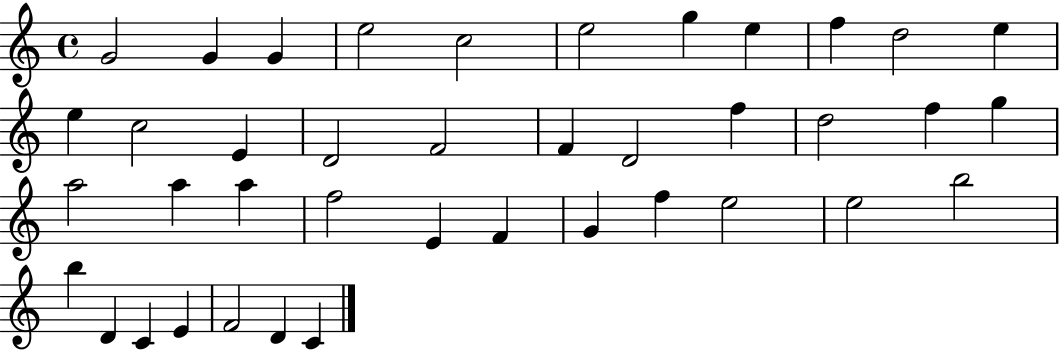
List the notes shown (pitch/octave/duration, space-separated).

G4/h G4/q G4/q E5/h C5/h E5/h G5/q E5/q F5/q D5/h E5/q E5/q C5/h E4/q D4/h F4/h F4/q D4/h F5/q D5/h F5/q G5/q A5/h A5/q A5/q F5/h E4/q F4/q G4/q F5/q E5/h E5/h B5/h B5/q D4/q C4/q E4/q F4/h D4/q C4/q